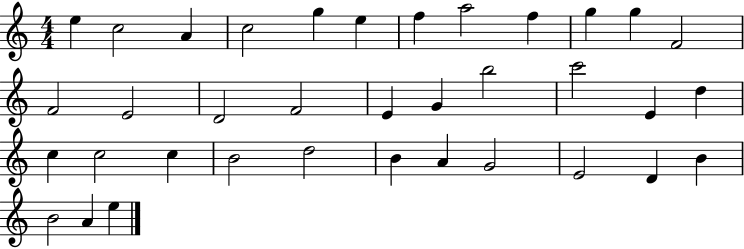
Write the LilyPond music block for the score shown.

{
  \clef treble
  \numericTimeSignature
  \time 4/4
  \key c \major
  e''4 c''2 a'4 | c''2 g''4 e''4 | f''4 a''2 f''4 | g''4 g''4 f'2 | \break f'2 e'2 | d'2 f'2 | e'4 g'4 b''2 | c'''2 e'4 d''4 | \break c''4 c''2 c''4 | b'2 d''2 | b'4 a'4 g'2 | e'2 d'4 b'4 | \break b'2 a'4 e''4 | \bar "|."
}